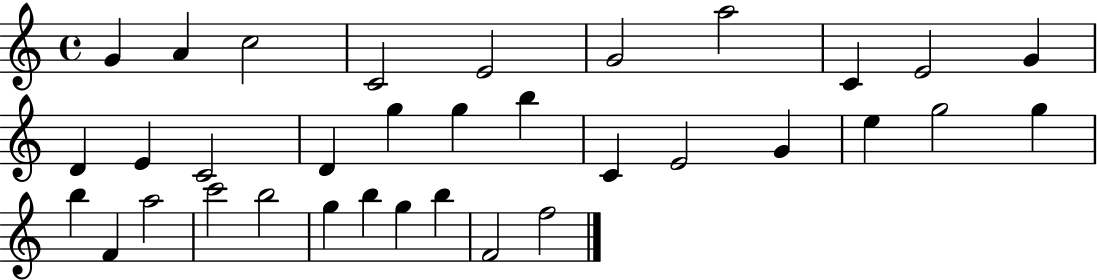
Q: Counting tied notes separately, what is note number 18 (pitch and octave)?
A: C4